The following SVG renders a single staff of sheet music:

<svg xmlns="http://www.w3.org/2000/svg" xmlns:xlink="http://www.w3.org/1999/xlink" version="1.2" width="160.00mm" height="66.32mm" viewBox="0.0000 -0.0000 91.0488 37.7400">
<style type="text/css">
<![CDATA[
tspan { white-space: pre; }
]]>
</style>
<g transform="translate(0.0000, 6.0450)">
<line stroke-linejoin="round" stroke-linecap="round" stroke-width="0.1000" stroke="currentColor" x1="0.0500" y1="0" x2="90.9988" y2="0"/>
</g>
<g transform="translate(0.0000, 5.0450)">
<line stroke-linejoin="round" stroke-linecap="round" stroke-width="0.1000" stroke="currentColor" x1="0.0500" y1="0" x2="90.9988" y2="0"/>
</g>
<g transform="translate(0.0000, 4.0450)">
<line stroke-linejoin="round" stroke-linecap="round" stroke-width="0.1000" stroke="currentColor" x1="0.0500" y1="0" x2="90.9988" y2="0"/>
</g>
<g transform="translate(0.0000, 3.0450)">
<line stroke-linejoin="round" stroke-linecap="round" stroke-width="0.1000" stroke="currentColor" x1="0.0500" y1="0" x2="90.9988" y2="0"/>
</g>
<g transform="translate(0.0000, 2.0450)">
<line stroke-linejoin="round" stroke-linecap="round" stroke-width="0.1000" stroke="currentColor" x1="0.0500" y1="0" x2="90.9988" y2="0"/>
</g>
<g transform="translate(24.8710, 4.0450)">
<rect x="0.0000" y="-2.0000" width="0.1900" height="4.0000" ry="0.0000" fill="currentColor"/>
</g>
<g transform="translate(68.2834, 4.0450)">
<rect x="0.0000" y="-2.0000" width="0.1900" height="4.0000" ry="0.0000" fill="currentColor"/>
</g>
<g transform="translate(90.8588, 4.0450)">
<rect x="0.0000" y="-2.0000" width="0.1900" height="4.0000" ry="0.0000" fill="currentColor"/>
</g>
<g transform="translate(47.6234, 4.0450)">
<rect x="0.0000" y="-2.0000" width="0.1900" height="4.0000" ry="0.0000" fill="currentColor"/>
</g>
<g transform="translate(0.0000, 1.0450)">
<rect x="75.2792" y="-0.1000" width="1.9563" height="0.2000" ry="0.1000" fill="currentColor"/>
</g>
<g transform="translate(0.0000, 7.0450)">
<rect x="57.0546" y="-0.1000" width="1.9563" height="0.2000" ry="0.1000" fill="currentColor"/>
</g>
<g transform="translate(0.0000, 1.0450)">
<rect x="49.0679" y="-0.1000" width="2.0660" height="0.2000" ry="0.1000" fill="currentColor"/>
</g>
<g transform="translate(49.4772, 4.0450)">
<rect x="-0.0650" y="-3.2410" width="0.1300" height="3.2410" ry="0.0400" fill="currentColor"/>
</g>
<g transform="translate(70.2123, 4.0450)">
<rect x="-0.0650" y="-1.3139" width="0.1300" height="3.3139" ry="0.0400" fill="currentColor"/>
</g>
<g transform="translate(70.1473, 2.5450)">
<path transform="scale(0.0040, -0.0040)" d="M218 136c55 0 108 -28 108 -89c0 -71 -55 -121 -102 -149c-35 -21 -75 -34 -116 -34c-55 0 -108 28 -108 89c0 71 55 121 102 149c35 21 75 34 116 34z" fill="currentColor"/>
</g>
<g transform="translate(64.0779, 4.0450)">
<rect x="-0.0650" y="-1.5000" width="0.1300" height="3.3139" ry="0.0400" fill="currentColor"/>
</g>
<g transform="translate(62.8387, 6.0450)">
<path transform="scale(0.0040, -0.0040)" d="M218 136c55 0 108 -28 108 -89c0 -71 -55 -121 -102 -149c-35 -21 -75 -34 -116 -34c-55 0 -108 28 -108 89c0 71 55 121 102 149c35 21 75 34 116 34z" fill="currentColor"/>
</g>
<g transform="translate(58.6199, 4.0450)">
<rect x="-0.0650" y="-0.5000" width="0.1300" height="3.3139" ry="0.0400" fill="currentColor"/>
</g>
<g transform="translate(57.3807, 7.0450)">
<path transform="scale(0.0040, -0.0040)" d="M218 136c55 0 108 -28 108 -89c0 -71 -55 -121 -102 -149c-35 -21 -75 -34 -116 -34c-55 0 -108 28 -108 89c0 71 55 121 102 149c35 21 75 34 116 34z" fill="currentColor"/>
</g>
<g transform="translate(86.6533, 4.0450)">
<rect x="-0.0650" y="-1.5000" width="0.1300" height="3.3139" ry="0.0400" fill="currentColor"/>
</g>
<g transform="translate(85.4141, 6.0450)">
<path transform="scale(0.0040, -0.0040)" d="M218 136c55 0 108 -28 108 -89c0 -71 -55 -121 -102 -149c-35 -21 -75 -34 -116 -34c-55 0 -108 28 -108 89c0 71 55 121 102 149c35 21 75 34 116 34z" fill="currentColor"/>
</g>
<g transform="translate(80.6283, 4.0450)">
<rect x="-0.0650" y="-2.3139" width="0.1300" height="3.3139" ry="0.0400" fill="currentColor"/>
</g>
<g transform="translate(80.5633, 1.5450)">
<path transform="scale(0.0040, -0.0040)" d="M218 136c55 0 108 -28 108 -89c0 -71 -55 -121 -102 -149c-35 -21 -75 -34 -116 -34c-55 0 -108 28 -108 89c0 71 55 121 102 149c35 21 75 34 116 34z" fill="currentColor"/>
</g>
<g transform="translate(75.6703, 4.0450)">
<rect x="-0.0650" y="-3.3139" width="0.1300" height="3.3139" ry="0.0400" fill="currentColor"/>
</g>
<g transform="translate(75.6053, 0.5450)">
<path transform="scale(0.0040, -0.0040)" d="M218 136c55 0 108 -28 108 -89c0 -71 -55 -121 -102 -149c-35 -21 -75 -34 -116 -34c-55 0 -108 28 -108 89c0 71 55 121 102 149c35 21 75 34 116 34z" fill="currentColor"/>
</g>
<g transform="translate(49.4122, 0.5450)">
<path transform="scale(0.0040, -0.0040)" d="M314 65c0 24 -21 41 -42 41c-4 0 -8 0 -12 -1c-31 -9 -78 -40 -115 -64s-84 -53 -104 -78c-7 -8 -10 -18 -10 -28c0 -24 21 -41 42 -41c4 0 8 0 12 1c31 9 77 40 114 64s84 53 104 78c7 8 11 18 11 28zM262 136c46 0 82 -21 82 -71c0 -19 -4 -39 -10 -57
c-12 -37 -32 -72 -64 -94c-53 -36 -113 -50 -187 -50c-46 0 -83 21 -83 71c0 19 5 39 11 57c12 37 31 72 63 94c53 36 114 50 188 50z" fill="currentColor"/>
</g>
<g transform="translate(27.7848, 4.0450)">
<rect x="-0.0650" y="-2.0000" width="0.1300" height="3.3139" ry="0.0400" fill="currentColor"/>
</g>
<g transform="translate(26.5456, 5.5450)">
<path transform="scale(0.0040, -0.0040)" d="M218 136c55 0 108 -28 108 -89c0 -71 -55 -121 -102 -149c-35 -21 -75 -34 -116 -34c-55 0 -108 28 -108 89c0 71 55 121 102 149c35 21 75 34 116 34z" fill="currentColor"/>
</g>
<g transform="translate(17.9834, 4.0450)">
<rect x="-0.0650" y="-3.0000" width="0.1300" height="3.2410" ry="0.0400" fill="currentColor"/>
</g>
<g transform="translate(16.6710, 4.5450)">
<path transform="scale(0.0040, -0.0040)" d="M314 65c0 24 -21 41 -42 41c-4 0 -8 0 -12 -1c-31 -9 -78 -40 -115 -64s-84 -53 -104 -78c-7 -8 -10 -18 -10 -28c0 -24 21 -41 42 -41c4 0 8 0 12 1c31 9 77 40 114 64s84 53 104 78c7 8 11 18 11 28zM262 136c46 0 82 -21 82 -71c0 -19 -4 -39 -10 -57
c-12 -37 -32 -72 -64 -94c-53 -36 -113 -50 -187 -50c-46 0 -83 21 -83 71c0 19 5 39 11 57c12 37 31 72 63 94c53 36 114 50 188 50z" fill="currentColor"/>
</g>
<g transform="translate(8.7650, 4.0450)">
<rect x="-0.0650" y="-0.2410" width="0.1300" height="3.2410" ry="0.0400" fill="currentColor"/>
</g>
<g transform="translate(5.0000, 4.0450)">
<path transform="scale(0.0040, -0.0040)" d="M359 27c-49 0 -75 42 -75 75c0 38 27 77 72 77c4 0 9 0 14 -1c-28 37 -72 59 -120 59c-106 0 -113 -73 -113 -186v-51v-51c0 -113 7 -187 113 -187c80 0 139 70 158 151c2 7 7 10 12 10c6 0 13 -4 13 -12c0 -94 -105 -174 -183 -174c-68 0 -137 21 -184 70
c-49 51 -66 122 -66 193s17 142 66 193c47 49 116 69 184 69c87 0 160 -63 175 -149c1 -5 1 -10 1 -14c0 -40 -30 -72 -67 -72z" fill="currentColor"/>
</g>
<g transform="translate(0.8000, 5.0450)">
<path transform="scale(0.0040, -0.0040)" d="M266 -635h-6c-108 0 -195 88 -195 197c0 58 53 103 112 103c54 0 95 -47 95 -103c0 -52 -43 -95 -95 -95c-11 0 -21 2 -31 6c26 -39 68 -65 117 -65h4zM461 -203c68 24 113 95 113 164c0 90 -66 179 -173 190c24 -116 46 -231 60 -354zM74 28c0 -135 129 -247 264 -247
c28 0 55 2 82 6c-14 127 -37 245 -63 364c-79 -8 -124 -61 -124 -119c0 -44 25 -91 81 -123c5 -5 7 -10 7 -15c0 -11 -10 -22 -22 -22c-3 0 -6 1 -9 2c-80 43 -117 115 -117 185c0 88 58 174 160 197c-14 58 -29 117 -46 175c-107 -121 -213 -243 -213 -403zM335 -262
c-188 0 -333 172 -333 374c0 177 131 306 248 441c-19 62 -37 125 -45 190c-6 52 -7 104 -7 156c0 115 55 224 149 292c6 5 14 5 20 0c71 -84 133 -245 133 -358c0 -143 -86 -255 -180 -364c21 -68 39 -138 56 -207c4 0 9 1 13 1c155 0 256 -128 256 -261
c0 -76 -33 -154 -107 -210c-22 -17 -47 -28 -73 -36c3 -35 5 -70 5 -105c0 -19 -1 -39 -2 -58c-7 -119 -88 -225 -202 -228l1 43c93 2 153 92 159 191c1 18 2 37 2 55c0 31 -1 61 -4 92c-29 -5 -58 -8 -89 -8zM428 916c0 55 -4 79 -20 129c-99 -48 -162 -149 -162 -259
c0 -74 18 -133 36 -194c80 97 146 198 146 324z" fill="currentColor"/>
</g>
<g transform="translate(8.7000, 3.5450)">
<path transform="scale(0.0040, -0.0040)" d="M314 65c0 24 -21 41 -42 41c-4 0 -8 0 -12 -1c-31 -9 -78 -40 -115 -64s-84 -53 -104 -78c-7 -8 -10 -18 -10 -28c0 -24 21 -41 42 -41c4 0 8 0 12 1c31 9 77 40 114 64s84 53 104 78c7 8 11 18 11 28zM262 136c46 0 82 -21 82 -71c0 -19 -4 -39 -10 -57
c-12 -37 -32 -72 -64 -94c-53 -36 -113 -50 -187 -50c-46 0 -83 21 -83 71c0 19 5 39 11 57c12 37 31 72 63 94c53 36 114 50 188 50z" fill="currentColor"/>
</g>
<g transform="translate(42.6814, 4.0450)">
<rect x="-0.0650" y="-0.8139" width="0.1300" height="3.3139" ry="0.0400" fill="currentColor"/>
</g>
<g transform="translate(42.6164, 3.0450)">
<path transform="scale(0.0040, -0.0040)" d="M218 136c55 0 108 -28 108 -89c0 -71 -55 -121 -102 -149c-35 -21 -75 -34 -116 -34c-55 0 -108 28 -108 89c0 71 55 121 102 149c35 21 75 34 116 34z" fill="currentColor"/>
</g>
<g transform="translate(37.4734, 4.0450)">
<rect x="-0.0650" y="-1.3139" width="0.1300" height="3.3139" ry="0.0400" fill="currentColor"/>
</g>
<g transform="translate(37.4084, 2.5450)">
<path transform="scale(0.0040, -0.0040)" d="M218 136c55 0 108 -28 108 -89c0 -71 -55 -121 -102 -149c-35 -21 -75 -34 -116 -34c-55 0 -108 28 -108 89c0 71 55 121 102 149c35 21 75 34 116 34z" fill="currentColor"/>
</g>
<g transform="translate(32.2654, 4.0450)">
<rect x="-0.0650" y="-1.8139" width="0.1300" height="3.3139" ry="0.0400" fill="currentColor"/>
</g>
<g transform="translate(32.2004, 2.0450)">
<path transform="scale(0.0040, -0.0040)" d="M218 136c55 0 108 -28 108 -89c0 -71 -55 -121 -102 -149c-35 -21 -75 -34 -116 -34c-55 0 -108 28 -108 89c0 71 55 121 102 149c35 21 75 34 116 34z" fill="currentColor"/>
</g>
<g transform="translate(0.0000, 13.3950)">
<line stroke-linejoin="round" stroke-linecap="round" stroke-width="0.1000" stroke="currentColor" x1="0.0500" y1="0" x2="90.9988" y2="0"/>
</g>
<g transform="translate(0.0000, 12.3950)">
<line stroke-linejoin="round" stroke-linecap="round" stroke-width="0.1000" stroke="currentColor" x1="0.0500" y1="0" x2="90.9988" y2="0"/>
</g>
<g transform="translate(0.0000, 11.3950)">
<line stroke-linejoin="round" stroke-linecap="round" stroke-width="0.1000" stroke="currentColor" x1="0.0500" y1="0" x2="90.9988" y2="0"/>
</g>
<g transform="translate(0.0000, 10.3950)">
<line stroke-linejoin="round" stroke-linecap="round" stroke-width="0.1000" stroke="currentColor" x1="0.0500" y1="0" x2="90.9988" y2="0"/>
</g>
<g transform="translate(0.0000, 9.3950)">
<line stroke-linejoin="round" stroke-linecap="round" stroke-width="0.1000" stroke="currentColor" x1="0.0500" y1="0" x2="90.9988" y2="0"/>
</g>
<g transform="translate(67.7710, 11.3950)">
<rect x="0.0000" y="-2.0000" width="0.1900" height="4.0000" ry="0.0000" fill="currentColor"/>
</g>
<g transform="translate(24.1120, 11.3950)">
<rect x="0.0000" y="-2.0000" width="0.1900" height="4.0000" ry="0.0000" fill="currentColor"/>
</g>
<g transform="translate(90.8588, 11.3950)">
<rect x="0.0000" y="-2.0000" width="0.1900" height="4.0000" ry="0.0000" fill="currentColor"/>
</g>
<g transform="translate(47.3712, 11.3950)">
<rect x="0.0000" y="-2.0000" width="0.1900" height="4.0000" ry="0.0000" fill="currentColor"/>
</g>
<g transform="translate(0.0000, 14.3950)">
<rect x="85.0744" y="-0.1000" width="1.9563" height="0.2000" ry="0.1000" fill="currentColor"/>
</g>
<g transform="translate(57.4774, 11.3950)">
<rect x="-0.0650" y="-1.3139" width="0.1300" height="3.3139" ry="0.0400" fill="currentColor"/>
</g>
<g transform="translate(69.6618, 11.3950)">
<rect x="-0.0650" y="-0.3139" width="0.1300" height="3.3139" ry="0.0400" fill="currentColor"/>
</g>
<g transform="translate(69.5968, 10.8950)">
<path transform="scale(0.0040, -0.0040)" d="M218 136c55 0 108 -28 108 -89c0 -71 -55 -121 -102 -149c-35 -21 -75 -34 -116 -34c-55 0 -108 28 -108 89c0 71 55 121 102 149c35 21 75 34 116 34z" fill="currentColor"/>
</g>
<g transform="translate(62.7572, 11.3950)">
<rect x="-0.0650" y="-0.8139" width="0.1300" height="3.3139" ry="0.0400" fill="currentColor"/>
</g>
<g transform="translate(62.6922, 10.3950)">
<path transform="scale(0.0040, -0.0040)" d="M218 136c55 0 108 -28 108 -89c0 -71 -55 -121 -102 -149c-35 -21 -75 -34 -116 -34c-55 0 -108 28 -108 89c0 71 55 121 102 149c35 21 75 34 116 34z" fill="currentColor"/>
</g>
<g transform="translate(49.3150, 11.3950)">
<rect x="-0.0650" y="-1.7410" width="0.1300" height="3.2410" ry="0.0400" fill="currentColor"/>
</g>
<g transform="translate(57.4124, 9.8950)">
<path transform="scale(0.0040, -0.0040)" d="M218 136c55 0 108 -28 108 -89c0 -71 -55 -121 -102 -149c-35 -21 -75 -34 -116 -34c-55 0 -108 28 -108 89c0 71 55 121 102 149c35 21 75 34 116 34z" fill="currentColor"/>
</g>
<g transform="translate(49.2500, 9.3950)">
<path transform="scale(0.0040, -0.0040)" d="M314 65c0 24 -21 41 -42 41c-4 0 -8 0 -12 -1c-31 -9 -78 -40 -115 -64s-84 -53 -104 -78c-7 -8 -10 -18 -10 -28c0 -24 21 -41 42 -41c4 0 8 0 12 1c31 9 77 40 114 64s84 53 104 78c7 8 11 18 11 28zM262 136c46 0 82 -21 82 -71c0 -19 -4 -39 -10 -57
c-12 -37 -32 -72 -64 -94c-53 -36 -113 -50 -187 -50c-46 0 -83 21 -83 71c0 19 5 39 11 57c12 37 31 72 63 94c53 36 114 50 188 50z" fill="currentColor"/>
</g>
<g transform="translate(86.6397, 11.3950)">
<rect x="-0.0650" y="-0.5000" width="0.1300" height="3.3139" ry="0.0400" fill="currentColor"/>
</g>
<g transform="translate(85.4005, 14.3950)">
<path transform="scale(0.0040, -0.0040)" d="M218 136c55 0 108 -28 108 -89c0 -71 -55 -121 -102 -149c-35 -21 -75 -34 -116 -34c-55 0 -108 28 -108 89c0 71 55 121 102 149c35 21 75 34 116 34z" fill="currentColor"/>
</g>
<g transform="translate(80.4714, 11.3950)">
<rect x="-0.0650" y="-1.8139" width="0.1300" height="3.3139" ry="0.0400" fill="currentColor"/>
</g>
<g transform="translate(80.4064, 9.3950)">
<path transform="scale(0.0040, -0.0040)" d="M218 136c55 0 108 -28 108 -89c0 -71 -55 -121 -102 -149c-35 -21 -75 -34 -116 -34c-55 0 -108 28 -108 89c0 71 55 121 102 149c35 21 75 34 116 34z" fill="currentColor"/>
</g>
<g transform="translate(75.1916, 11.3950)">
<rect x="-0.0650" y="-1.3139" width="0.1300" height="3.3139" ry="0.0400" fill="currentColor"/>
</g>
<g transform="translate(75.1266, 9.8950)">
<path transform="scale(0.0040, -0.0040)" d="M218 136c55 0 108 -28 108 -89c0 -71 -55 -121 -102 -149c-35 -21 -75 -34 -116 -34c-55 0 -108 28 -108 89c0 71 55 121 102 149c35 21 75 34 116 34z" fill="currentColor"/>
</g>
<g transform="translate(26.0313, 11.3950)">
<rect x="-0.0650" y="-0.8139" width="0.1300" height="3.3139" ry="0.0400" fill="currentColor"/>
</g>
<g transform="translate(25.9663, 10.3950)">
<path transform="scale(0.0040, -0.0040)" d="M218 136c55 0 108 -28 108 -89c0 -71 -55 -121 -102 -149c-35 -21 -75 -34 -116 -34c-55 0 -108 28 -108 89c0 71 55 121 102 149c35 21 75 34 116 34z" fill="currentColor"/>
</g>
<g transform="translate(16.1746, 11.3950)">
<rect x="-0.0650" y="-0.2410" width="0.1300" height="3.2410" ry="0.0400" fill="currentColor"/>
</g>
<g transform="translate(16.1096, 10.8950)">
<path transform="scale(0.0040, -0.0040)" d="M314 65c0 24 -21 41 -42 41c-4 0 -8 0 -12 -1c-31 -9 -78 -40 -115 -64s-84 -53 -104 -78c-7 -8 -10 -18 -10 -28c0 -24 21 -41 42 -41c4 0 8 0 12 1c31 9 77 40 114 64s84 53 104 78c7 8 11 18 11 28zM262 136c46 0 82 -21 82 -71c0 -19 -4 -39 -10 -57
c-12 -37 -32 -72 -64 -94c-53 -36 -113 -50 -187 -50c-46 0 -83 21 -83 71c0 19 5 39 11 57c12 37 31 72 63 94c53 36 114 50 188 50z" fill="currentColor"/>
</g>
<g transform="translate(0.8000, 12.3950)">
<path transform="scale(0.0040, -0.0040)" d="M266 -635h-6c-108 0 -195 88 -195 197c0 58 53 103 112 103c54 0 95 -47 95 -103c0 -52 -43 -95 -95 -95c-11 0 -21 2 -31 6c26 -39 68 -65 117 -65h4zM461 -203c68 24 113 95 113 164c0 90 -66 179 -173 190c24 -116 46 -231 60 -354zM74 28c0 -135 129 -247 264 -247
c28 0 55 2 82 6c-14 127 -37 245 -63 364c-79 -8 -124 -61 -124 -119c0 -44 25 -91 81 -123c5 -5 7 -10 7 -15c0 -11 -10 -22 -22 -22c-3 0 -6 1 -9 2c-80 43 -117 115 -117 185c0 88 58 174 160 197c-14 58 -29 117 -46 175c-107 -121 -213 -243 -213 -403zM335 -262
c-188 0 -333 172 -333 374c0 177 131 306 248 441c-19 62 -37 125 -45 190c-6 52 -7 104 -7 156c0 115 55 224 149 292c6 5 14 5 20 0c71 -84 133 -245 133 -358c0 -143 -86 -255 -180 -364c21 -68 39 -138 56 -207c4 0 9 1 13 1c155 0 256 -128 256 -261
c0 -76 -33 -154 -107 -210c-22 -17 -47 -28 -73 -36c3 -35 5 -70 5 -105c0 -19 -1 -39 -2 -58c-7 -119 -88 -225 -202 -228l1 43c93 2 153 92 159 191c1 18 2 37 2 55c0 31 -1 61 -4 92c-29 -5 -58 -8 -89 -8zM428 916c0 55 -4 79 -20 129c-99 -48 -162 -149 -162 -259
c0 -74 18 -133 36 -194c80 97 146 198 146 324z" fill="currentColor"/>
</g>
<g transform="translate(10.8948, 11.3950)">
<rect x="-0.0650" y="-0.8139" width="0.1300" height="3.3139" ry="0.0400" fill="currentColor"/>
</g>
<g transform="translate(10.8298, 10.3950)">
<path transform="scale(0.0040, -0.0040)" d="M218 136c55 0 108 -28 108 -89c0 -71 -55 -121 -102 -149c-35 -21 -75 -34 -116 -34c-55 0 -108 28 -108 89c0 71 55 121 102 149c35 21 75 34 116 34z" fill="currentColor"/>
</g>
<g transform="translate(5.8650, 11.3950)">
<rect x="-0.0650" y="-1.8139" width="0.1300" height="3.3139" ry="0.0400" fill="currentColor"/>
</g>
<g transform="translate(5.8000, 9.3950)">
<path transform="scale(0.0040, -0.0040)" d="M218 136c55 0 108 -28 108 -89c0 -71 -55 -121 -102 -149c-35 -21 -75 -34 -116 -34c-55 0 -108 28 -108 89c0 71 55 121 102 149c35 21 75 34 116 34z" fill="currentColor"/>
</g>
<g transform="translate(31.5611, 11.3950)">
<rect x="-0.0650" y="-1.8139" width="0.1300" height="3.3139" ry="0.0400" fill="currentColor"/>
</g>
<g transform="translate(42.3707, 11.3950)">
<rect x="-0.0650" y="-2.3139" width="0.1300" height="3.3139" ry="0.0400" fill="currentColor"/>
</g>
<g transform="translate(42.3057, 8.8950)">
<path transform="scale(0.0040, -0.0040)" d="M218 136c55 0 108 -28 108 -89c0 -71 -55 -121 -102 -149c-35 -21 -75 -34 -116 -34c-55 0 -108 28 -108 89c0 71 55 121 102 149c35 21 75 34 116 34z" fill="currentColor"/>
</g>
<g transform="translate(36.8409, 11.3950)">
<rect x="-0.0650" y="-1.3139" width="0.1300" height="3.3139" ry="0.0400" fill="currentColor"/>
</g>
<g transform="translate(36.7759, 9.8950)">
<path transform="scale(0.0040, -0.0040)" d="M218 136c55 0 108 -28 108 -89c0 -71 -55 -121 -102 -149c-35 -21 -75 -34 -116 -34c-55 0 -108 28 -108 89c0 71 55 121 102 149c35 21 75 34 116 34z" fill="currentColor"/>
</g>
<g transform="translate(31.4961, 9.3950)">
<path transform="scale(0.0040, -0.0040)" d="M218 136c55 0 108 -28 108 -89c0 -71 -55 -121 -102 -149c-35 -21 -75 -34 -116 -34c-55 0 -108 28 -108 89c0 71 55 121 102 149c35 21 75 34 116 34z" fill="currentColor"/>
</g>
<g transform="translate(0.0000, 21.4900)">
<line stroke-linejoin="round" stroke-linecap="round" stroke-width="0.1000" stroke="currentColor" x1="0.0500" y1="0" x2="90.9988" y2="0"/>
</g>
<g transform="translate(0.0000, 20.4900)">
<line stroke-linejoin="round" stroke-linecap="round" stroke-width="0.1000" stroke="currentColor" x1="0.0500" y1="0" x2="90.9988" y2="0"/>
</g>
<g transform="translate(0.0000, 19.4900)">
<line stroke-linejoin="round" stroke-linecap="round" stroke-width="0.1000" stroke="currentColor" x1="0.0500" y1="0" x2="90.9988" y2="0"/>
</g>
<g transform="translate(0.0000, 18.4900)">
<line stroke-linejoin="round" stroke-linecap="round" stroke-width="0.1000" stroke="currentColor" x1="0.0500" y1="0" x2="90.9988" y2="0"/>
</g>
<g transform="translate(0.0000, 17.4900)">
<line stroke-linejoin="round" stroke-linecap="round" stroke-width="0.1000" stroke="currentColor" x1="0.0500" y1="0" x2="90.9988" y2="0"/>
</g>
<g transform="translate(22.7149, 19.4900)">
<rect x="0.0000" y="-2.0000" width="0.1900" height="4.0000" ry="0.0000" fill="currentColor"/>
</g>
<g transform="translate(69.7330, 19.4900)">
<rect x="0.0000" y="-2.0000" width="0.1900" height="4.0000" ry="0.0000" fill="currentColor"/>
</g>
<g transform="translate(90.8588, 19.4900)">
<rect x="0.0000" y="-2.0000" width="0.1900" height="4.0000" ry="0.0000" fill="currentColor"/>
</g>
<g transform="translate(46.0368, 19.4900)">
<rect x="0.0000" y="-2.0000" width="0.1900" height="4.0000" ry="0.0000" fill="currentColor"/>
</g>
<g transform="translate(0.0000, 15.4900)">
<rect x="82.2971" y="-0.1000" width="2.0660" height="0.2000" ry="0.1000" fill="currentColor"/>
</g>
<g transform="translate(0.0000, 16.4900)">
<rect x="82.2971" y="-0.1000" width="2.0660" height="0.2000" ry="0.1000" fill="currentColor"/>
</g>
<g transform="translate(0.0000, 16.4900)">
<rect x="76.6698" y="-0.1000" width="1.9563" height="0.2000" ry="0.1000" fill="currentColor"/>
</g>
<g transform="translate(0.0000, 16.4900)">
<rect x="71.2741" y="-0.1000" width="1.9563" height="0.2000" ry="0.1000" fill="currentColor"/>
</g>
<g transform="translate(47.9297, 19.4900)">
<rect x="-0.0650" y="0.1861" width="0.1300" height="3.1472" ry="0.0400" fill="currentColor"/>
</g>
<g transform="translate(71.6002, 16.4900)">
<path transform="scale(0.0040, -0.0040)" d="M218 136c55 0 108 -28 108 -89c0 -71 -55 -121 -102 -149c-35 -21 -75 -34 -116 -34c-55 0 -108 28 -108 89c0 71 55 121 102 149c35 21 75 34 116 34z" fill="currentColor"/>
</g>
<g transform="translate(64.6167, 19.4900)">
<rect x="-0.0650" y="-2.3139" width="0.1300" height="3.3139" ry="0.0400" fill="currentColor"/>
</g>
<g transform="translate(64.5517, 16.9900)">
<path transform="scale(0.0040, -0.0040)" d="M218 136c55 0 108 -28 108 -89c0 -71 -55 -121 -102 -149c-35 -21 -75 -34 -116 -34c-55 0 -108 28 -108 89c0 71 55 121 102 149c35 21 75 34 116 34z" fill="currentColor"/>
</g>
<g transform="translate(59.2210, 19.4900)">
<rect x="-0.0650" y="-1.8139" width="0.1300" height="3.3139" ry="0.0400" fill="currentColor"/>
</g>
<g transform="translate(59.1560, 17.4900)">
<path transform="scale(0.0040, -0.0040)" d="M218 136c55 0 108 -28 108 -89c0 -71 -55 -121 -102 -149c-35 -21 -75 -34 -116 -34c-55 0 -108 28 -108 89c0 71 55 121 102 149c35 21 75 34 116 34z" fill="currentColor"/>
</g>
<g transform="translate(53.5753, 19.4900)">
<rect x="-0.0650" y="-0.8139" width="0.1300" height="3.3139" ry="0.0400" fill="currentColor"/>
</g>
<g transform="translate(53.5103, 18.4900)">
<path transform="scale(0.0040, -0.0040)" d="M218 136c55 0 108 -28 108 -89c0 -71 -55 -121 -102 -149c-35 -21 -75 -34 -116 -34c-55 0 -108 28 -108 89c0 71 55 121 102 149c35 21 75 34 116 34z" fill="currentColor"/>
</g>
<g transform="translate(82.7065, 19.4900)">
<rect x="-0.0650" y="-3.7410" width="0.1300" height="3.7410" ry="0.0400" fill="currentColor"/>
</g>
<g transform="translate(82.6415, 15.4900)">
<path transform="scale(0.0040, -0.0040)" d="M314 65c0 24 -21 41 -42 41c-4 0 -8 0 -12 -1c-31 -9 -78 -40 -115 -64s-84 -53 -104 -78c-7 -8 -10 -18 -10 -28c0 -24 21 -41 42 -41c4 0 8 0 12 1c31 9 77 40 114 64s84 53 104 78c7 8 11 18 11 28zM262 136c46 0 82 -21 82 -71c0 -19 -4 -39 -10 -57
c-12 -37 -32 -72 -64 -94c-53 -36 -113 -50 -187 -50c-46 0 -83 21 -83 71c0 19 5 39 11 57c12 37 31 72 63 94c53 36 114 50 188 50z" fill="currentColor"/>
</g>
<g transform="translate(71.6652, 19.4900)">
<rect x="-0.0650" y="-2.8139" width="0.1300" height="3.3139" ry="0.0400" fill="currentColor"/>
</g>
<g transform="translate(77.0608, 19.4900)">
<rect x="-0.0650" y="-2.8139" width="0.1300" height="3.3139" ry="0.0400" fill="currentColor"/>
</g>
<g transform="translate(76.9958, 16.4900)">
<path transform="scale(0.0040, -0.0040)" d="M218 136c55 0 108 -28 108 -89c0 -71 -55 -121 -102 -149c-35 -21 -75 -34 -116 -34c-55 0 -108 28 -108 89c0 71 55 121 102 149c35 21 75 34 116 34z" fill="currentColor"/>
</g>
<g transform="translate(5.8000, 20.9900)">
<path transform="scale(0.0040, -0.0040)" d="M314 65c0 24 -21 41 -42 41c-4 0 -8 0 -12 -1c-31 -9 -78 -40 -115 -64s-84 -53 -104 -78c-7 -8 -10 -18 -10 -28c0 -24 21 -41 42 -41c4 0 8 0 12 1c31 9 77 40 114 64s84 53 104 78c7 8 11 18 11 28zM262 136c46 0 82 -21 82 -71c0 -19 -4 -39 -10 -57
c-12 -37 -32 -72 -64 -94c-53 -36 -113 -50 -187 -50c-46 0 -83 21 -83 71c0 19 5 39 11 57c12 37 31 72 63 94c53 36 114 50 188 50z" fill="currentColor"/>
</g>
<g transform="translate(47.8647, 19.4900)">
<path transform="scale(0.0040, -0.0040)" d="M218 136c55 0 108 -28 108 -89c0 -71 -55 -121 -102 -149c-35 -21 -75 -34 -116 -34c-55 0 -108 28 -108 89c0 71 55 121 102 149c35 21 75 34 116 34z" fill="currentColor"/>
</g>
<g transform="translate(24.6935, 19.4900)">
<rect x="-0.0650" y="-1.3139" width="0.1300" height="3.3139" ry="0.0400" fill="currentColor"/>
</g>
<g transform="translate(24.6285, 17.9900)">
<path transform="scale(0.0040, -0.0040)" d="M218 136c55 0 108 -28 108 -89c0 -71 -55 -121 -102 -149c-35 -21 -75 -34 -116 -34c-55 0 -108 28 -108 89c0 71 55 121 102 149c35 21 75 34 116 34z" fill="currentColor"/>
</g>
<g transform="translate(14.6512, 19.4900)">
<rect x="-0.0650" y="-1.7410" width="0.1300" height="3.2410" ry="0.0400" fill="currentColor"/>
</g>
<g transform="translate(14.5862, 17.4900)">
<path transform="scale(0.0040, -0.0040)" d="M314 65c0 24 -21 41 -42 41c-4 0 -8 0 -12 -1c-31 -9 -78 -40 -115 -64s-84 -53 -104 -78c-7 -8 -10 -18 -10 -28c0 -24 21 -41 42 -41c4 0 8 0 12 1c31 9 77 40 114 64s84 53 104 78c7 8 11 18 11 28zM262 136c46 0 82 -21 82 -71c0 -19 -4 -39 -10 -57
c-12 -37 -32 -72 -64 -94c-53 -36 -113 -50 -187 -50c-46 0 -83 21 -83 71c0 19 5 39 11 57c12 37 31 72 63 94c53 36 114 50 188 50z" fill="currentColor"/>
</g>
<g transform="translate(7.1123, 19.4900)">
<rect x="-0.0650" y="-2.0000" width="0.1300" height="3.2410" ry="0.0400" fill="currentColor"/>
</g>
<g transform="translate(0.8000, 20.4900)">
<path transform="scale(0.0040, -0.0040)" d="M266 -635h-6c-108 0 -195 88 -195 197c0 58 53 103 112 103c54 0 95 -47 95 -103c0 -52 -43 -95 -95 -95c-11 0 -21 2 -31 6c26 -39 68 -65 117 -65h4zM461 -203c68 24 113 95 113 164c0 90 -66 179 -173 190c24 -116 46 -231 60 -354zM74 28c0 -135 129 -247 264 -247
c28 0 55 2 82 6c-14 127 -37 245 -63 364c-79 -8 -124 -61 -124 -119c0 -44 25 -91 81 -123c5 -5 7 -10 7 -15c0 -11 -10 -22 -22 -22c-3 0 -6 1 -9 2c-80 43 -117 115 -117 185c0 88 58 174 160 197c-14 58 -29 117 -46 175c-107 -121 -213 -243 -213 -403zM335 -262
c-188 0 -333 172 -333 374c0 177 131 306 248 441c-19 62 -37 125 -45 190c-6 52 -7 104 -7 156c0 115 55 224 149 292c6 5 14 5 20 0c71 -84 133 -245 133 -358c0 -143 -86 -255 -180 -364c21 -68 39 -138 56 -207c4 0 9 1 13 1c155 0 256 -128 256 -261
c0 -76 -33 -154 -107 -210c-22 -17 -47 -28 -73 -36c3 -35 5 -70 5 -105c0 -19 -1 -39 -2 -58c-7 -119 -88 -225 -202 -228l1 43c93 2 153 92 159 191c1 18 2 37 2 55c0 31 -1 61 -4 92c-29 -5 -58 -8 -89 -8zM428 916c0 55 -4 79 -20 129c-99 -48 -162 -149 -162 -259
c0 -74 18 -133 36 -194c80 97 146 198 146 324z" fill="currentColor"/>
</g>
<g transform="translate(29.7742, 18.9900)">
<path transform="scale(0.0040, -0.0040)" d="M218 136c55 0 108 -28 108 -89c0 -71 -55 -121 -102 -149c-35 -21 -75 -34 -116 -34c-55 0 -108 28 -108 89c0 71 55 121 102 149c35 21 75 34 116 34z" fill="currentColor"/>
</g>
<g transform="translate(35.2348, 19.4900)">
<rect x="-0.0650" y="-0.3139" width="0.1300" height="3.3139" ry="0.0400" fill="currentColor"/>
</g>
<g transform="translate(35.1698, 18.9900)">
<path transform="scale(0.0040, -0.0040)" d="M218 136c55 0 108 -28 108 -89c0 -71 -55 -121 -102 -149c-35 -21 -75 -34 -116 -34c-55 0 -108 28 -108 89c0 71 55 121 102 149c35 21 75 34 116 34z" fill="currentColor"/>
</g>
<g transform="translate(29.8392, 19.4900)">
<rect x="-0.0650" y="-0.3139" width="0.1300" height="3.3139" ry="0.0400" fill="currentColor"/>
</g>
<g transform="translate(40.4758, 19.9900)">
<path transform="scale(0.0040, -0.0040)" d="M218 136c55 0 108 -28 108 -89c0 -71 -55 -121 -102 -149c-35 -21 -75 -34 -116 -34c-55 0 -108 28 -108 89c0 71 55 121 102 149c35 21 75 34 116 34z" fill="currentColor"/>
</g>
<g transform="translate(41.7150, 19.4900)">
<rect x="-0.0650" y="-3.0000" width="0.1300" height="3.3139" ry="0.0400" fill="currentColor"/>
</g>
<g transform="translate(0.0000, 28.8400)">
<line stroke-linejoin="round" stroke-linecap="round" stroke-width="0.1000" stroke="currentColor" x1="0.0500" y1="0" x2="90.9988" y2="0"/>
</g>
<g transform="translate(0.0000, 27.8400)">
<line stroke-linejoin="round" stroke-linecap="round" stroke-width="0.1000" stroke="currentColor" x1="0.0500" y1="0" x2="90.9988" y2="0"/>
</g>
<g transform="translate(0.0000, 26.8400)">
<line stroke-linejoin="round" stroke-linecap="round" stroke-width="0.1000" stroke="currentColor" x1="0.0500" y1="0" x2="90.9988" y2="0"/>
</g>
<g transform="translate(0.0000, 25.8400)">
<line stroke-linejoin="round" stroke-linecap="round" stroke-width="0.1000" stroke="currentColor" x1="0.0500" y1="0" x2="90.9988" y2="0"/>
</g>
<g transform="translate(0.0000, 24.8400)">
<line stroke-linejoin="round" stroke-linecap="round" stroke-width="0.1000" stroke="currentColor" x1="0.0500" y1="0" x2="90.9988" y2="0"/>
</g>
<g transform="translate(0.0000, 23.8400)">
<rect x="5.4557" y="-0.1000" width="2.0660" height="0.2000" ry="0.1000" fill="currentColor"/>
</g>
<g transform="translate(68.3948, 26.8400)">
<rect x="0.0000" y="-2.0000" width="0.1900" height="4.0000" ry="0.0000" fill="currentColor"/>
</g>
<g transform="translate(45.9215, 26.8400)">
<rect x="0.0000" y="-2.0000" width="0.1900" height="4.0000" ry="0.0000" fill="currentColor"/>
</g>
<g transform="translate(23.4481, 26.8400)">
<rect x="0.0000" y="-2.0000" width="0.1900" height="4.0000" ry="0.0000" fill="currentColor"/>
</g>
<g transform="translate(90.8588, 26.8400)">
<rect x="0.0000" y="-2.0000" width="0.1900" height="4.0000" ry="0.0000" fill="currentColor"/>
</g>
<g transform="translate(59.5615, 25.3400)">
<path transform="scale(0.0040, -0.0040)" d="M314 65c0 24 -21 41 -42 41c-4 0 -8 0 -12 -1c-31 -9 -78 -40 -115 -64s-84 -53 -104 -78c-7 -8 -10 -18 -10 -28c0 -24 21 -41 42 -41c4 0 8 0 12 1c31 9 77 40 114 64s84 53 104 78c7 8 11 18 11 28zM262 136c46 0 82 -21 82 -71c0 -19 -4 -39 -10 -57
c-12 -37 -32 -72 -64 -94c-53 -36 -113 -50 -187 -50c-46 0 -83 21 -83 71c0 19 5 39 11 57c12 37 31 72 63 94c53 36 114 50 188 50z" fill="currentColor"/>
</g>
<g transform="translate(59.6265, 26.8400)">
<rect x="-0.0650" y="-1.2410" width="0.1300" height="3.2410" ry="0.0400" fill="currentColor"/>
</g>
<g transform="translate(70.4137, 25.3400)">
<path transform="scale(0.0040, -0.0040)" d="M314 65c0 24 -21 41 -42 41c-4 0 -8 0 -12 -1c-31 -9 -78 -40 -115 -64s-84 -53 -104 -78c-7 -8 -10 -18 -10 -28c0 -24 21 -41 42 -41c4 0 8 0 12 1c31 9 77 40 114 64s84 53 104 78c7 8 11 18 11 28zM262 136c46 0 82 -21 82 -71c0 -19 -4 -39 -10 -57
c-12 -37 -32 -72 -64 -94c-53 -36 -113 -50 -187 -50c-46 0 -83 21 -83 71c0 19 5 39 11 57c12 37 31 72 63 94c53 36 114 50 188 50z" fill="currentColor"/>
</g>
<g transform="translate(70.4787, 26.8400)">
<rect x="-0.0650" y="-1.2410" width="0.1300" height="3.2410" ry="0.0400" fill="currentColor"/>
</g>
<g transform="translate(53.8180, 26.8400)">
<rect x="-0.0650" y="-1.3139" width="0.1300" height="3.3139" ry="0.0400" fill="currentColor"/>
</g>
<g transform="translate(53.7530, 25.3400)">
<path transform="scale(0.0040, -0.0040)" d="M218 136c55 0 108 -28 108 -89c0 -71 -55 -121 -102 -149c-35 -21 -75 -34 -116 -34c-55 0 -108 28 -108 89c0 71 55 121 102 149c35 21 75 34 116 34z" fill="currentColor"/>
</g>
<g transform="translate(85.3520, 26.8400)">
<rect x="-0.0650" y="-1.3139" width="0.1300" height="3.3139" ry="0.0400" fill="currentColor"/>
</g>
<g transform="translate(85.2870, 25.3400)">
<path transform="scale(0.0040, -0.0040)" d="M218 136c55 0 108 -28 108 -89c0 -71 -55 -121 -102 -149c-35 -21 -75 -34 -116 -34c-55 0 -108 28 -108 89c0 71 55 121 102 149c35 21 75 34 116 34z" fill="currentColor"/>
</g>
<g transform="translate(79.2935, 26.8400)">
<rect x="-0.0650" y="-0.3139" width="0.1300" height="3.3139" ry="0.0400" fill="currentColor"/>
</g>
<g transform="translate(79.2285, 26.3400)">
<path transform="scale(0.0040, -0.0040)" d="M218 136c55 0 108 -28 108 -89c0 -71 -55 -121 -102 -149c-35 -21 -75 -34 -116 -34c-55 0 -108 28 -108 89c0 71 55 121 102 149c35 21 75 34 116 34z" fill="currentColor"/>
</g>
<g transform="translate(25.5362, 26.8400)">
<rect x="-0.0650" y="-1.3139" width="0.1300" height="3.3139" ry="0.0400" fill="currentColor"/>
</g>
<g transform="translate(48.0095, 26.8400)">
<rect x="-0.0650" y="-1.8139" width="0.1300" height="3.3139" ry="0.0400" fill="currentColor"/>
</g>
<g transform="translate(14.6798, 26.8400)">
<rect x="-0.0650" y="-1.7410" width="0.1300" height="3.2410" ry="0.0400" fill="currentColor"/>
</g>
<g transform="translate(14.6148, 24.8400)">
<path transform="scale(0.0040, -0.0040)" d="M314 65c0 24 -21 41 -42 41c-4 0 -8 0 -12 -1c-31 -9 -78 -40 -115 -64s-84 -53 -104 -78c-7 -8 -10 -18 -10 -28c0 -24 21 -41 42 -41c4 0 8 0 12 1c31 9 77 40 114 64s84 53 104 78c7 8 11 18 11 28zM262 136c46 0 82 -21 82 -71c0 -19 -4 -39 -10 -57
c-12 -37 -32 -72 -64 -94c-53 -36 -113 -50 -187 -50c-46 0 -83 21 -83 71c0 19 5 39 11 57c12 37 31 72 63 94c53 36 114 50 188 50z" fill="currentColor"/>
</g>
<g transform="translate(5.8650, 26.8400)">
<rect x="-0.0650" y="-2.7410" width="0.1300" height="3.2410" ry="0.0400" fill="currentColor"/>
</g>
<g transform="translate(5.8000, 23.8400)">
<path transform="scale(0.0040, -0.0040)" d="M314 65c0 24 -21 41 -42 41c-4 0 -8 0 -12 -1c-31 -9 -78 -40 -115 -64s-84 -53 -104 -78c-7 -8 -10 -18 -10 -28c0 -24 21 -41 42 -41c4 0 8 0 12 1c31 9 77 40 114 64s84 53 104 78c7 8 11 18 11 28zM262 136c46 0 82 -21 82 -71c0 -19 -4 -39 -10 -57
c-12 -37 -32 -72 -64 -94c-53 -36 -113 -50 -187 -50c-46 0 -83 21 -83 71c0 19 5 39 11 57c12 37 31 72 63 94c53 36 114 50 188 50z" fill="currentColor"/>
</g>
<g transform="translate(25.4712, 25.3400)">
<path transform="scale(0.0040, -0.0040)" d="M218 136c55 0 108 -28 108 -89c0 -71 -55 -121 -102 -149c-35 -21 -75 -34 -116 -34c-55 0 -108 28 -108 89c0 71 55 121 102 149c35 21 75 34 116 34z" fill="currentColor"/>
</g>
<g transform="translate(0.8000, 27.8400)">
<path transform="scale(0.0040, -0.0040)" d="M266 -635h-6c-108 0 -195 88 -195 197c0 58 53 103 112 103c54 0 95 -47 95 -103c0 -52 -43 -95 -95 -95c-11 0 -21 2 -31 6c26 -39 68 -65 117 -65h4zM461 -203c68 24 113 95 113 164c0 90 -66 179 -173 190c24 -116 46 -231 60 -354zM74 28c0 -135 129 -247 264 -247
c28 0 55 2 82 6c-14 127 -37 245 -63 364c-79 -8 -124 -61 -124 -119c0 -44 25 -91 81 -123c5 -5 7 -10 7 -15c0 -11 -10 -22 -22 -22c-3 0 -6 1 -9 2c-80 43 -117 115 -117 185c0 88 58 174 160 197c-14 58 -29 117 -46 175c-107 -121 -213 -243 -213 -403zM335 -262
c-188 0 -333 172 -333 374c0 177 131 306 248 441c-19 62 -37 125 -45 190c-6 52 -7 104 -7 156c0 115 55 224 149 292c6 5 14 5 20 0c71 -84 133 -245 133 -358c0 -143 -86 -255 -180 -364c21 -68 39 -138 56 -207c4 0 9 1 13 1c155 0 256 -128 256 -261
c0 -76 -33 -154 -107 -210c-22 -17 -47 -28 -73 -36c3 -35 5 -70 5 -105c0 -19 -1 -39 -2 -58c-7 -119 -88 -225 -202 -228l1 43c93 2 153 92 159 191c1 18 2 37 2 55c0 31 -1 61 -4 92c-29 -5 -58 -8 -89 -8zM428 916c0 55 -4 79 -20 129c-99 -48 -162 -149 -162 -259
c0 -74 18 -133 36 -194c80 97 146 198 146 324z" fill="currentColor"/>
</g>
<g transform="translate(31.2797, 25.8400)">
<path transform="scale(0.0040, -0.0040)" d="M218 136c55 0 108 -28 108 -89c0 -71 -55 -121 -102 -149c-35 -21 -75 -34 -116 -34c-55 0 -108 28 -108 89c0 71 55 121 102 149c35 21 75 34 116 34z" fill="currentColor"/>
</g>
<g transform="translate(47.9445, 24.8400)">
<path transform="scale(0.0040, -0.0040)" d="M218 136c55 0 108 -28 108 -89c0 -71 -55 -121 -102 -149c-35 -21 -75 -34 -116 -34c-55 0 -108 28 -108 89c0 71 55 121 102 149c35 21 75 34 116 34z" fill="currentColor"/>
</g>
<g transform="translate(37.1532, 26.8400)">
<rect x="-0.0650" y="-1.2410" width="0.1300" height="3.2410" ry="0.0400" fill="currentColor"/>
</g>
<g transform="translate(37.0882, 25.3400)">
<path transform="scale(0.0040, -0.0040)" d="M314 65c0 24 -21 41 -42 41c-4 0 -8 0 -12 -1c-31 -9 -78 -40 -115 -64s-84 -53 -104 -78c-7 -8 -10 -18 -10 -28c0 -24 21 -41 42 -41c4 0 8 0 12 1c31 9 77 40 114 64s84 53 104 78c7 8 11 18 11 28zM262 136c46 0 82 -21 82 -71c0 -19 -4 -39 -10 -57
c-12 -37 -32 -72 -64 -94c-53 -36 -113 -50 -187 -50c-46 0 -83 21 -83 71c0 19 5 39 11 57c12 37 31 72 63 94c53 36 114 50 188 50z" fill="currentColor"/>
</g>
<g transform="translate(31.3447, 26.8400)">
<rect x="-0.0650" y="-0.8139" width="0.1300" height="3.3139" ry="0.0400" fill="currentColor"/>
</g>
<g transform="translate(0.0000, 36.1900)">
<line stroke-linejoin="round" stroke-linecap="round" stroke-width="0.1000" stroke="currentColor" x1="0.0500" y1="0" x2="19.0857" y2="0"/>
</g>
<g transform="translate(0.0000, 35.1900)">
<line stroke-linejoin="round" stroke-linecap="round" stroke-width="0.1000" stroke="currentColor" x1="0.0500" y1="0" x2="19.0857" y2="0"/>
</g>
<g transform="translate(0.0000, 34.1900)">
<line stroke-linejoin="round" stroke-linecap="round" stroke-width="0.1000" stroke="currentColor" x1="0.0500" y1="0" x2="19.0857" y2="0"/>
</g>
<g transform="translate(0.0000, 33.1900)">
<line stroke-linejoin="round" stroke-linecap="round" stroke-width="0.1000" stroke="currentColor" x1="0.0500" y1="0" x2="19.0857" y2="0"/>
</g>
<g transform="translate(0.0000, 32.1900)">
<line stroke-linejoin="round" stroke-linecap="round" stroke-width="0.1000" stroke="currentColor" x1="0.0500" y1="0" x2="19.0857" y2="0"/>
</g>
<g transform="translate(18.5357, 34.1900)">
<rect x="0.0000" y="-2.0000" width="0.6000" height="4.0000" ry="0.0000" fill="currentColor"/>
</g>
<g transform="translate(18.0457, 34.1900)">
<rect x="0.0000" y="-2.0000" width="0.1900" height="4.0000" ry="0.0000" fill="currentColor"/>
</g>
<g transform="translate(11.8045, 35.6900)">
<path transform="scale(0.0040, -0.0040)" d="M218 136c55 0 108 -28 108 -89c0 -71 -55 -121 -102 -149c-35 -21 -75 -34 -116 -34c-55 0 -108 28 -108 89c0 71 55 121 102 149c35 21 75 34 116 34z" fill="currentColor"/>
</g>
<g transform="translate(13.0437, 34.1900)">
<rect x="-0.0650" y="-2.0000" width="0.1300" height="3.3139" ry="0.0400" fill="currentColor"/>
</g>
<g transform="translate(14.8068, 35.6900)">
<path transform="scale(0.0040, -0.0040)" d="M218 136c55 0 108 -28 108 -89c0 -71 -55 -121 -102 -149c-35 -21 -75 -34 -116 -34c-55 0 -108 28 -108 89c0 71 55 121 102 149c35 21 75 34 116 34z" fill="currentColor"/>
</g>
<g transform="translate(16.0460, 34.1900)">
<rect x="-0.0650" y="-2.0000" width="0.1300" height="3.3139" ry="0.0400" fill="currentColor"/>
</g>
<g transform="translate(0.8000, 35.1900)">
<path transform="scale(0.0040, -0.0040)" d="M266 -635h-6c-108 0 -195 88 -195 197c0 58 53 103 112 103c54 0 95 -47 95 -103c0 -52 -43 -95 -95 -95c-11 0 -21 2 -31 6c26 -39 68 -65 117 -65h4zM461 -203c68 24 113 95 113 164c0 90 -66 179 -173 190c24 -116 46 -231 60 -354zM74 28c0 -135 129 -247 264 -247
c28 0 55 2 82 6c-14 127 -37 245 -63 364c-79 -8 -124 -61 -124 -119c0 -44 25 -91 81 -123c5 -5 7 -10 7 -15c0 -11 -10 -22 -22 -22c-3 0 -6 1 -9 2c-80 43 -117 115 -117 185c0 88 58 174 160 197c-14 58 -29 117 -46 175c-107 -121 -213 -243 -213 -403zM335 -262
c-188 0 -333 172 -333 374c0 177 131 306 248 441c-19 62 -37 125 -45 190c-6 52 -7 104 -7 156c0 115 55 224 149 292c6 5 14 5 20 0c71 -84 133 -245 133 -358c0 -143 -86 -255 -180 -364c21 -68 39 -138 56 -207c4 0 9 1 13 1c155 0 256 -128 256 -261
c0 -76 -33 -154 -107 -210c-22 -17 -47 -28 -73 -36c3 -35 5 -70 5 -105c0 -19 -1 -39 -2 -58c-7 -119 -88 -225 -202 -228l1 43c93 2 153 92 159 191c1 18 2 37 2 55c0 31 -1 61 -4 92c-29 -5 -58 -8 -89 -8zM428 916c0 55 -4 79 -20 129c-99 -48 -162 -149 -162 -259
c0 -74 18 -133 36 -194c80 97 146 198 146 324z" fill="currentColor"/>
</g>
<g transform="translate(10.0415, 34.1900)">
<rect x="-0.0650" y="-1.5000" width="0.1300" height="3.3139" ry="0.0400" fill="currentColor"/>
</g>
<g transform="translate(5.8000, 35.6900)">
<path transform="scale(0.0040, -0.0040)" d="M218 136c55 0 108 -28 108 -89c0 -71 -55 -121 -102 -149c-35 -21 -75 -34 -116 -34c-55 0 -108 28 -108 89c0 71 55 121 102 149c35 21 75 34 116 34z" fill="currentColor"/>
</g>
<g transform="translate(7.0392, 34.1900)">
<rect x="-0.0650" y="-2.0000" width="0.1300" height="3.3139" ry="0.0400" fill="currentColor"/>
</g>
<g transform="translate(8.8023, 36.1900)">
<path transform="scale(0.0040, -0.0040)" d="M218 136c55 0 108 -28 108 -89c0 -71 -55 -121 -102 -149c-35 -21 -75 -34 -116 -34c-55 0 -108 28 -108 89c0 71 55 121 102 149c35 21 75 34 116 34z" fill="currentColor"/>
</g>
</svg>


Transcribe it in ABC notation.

X:1
T:
M:C
L:1/8
K:C
c4 A4 | F2 f2 e2 d2 | b4 C2 E2 | e2 b2 g2 E2 |
f2 d2 c4 | d2 f2 e2 g2 | f4 e2 d2 | c2 e2 f2 C2 |
F4 f4 | e2 c2 c2 A2 | B2 d2 f2 g2 | a2 a2 c'4 |
a4 f4 | e2 d2 e4 | f2 e2 e4 | e4 c2 e2 |
F2 E2 F2 F2 |]